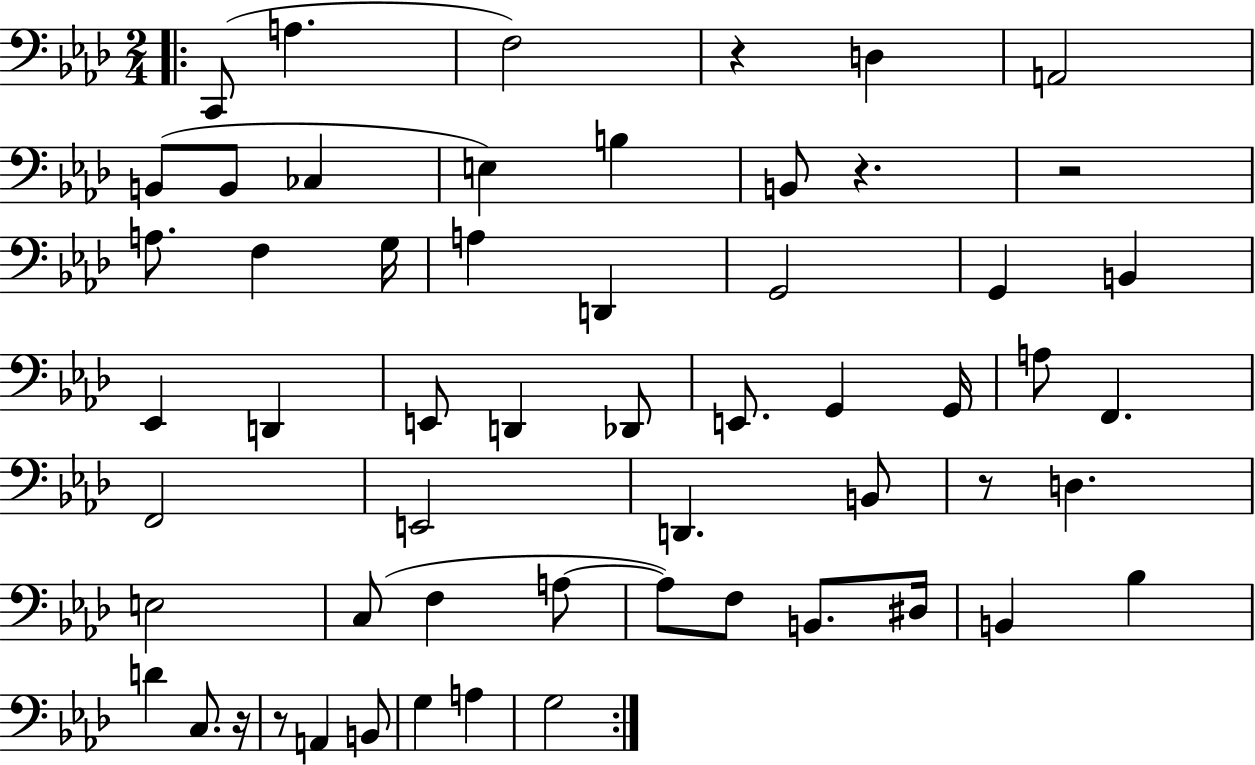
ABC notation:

X:1
T:
M:2/4
L:1/8
K:Ab clef=bass
|: (C,, =A,3 | F,4) | z2 =D,2 | =A,,4 |
(=B,, =B,, _C,2 | =E,2) =B,2 | =B,, z3 | z4 |
=A,3/2 F,2 G,/2 | =A,2 =D,,2 | G,,4 | G,,2 =B,,2 |
E,,2 =D,,2 | =E,, =D,,2 _D,, | =E,,3/2 G,,2 G,,/2 | =A, F,,3 |
F,,4 | =E,,4 | =D,,3 =B,, | z =D,3 |
=E,4 | (C, F,2 =A,- | =A,) F, =B,,3/2 ^D,/2 | =B,,2 _B,2 |
=D2 C,3/2 z/2 | z =A,,2 =B,, | G,2 =A,2 | G,4 :|